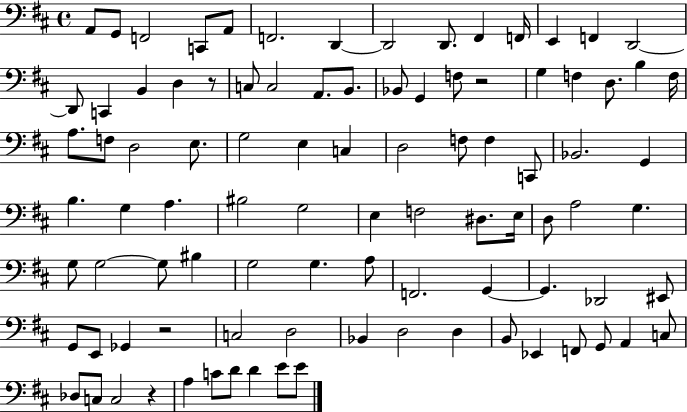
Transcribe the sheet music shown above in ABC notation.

X:1
T:
M:C
L:1/8
K:D clef=bass
A,, G,, =F,,4 =C,, A,, | =F,,6 D,,2- | D,,4 D,,3/2 F,,2 =F,,/2 | E,,2 =F,,2 D,,4- |
D,, =C,,2 B,,2 D,2 z | =C, =C,4 A,,3/2 B,,3/2 | _B,, G,,2 =F, z4 | G,2 =F,2 D,3/2 B,2 =F,/2 |
A,3/2 =F, D,4 E,3/2 | G,4 E,2 =C,2 | D,4 =F, =F,2 =C,, | _B,,6 G,,2 |
B,3 G,2 A,3 | ^B,4 G,4 | E,2 =F,4 ^D,3/2 E,/2 | D, A,4 G,3 |
G, G,4- G, ^B,2 | G,4 G,3 A, | =F,,6 G,,2- | G,,3 _D,,4 ^E,, |
G,, E,, _G,,2 z4 | =C,4 D,4 | _B,,2 D,4 D,2 | B,, _E,,2 =F,, G,, A,,2 =C, |
_D, =C, =C,4 z2 | A,2 =C D D2 E E |]